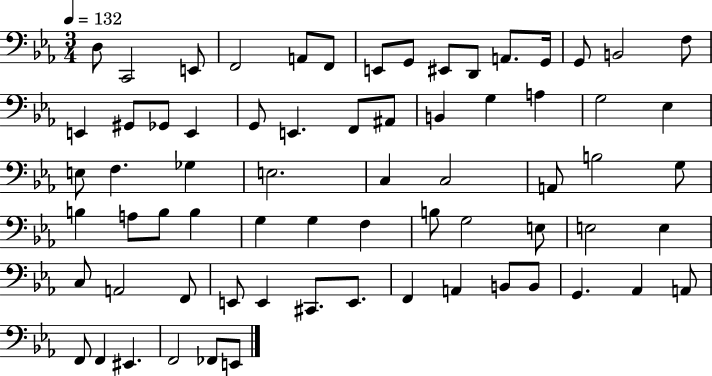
X:1
T:
M:3/4
L:1/8
Q:1/4=132
K:Eb clef=bass
D, C,,4 =E,, | F,,4 =A,, F,, | =E,, G,, ^E,, D,, =A,,3/2 G,,/2 | G,, =B,,4 F, |
=E,,2 ^G,, _G,, =E,,2 | G,, =E,,3 F,, ^A,, | =B,,2 G,2 =A,2 | G,4 E,2 |
=E, F,3 _G,2 | =E,6 | C,2 C,4 | =A,, =B,4 G, |
=B,2 =A, =B, =B,2 | G,2 G,2 F,2 | =B, G,4 =E, | =E,4 =E,2 |
C, =A,,4 F,, | =E,, =E,,2 ^C,,3/2 =E,,3/2 | F,,2 =A,,2 =B,, =B,, | G,,3 A,,2 =A,, |
F,, F,,2 ^E,,3 | F,,4 _F,, =E,, |]